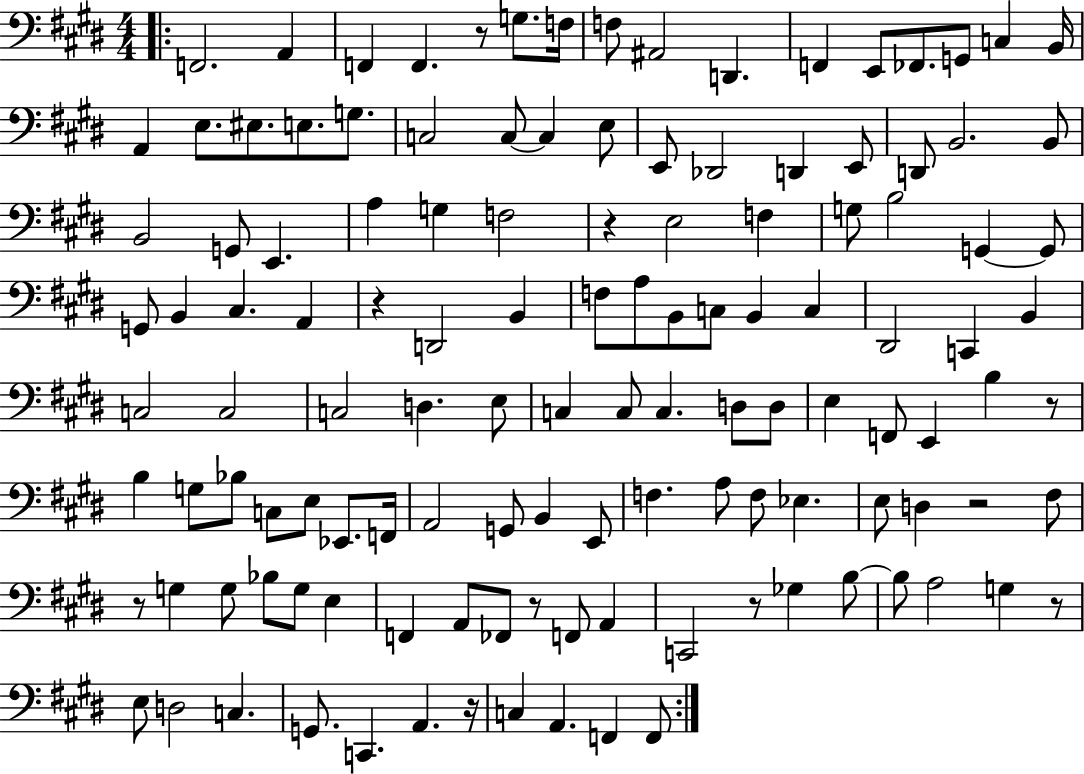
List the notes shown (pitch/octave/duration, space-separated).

F2/h. A2/q F2/q F2/q. R/e G3/e. F3/s F3/e A#2/h D2/q. F2/q E2/e Fb2/e. G2/e C3/q B2/s A2/q E3/e. E#3/e. E3/e. G3/e. C3/h C3/e C3/q E3/e E2/e Db2/h D2/q E2/e D2/e B2/h. B2/e B2/h G2/e E2/q. A3/q G3/q F3/h R/q E3/h F3/q G3/e B3/h G2/q G2/e G2/e B2/q C#3/q. A2/q R/q D2/h B2/q F3/e A3/e B2/e C3/e B2/q C3/q D#2/h C2/q B2/q C3/h C3/h C3/h D3/q. E3/e C3/q C3/e C3/q. D3/e D3/e E3/q F2/e E2/q B3/q R/e B3/q G3/e Bb3/e C3/e E3/e Eb2/e. F2/s A2/h G2/e B2/q E2/e F3/q. A3/e F3/e Eb3/q. E3/e D3/q R/h F#3/e R/e G3/q G3/e Bb3/e G3/e E3/q F2/q A2/e Fb2/e R/e F2/e A2/q C2/h R/e Gb3/q B3/e B3/e A3/h G3/q R/e E3/e D3/h C3/q. G2/e. C2/q. A2/q. R/s C3/q A2/q. F2/q F2/e